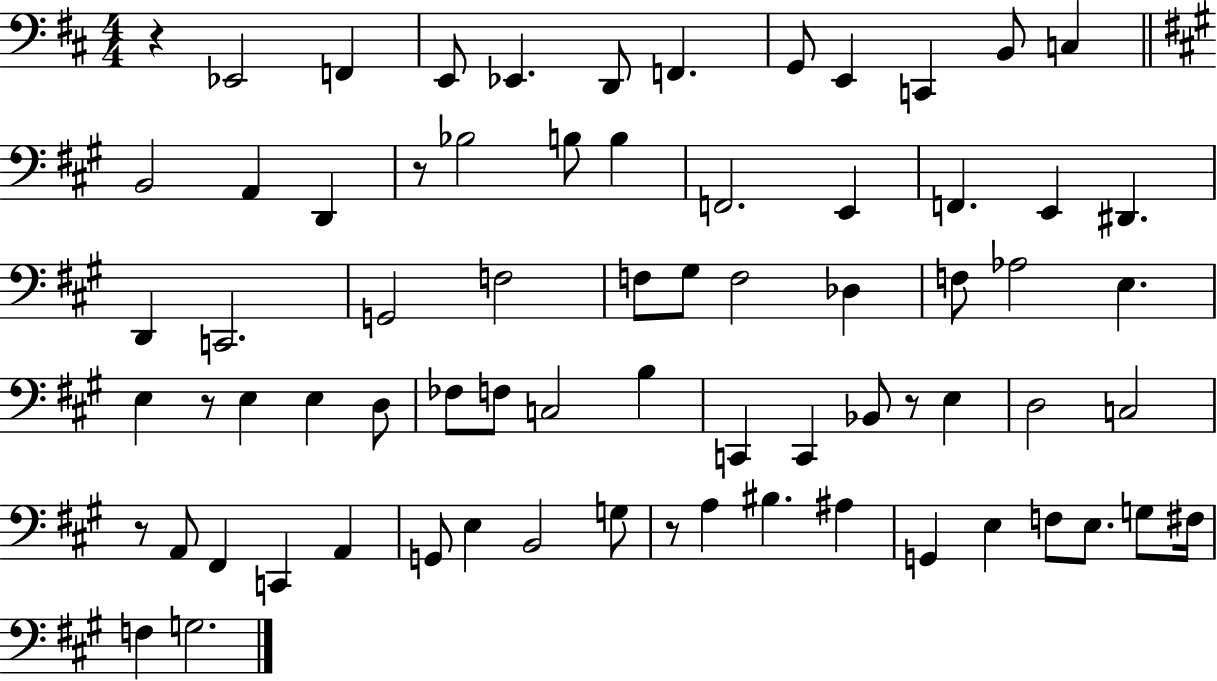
X:1
T:
M:4/4
L:1/8
K:D clef=bass
z2 _E,,4 =F,,2 | E,, _E,,3 D,, =F,,3 | G,, E,,2 =C,,2 B,, =C,2 ||
K:A clef=bass
B,,4 A,,2 D,,2 | z _B,4 =B, =B,2 | =F,,6 E,,2 | =F,,3 E,,2 ^D,,3 |
D,,2 =C,,6 | =G,,4 =F,4 | =F, G, =F,4 _D,2 | =F, _A,4 E,3 |
E,2 z E,2 E,2 D, | _F, =F, =C,4 B,2 | =C,,2 =C,,2 _B,, z E,2 | D,4 =C,4 |
z A,, F,,2 =C,,2 A,,2 | =G,, E,2 B,,4 =G, | z A,2 ^B,3 ^A,2 | =G,,2 E,2 =F, E,3/2 =G, ^F,/2 |
=F,2 =G,6 |]